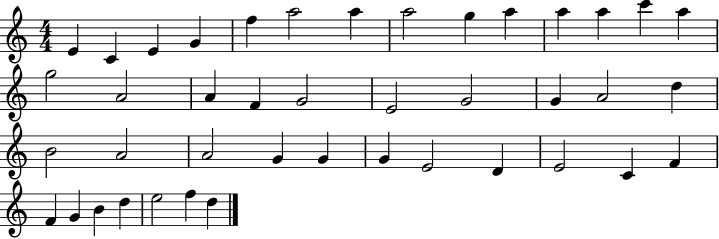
{
  \clef treble
  \numericTimeSignature
  \time 4/4
  \key c \major
  e'4 c'4 e'4 g'4 | f''4 a''2 a''4 | a''2 g''4 a''4 | a''4 a''4 c'''4 a''4 | \break g''2 a'2 | a'4 f'4 g'2 | e'2 g'2 | g'4 a'2 d''4 | \break b'2 a'2 | a'2 g'4 g'4 | g'4 e'2 d'4 | e'2 c'4 f'4 | \break f'4 g'4 b'4 d''4 | e''2 f''4 d''4 | \bar "|."
}